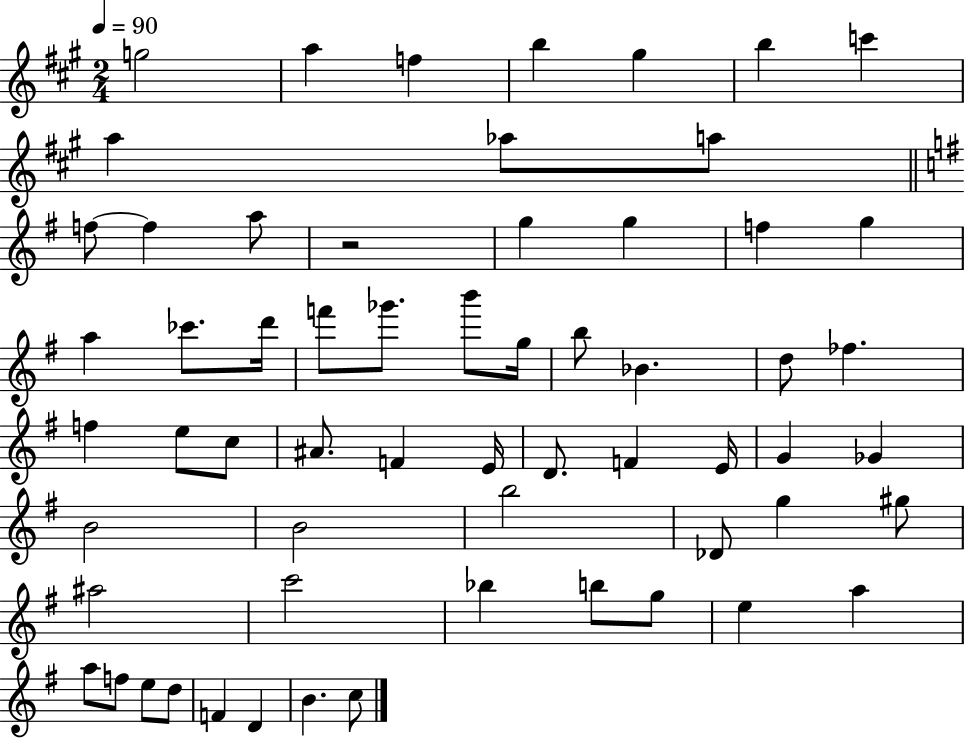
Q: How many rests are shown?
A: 1